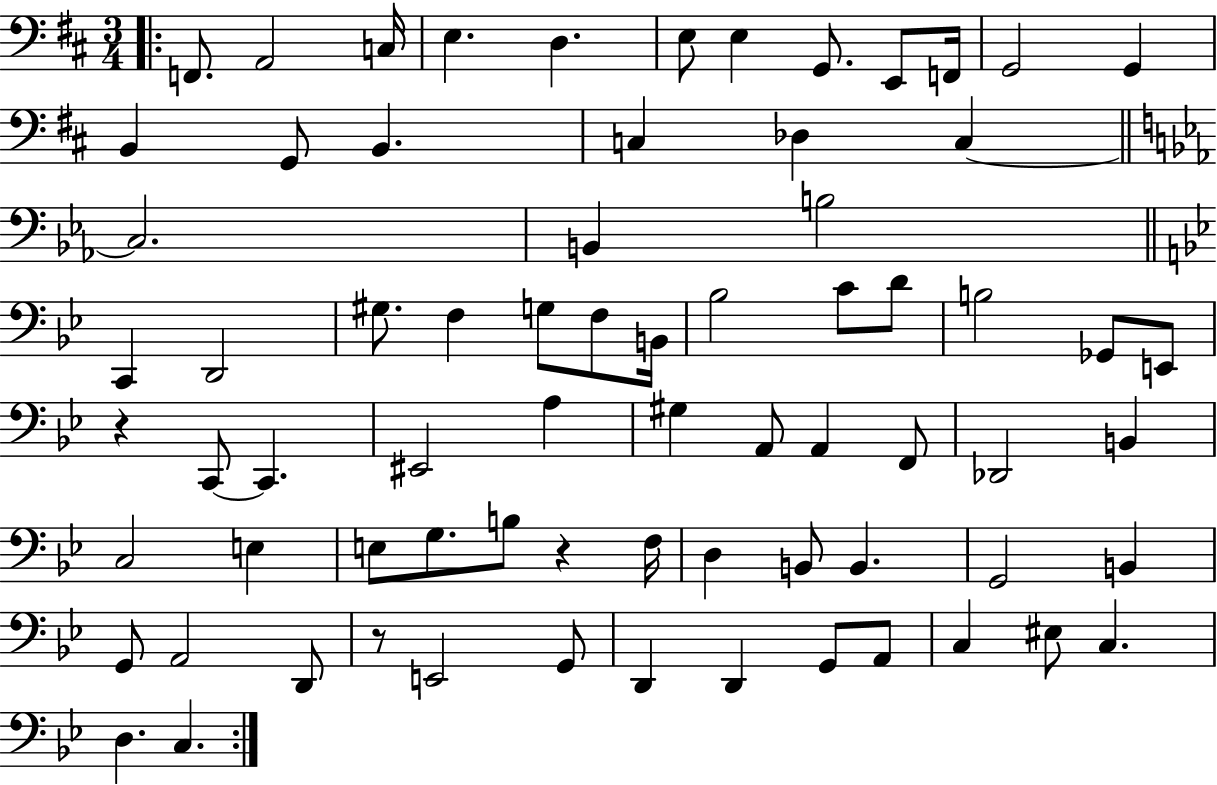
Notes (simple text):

F2/e. A2/h C3/s E3/q. D3/q. E3/e E3/q G2/e. E2/e F2/s G2/h G2/q B2/q G2/e B2/q. C3/q Db3/q C3/q C3/h. B2/q B3/h C2/q D2/h G#3/e. F3/q G3/e F3/e B2/s Bb3/h C4/e D4/e B3/h Gb2/e E2/e R/q C2/e C2/q. E#2/h A3/q G#3/q A2/e A2/q F2/e Db2/h B2/q C3/h E3/q E3/e G3/e. B3/e R/q F3/s D3/q B2/e B2/q. G2/h B2/q G2/e A2/h D2/e R/e E2/h G2/e D2/q D2/q G2/e A2/e C3/q E#3/e C3/q. D3/q. C3/q.